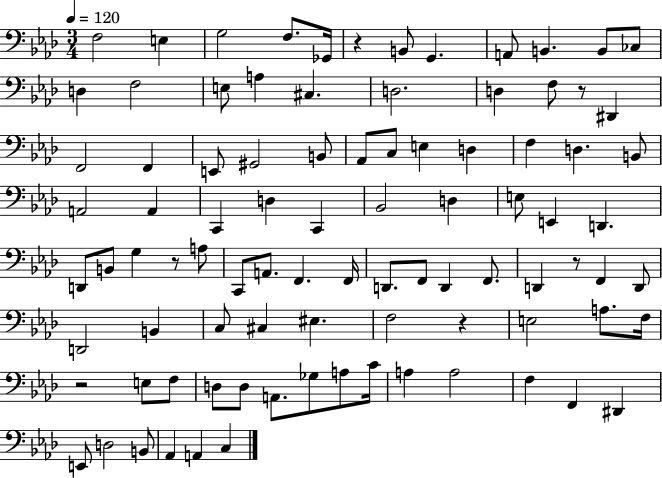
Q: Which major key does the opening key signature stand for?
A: Ab major